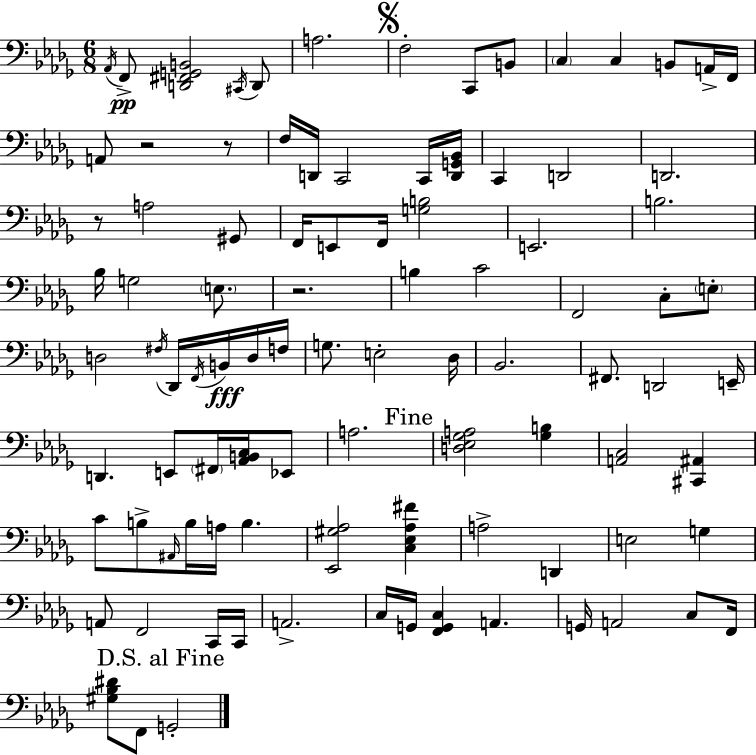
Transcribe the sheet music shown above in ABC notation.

X:1
T:
M:6/8
L:1/8
K:Bbm clef=bass
{/A,,/2} !pp!!accent!F,, [=D,,^F,,=G,,=B,,]4 {/^C,,/2} =D,, | =A,6 !segno!| .F,4 C,, =B,, | C,2 C,2 =B,, !accent!=A,,/2 F,,/2 |
=A,, z4 z | F,/2 =D,,/2 C,,4 C,,/2 [=D,,=G,,B,,]/2 | C,,2 =D,,4 | =D,,6 |
z =A,4 ^G,, | F,,/2 =E,, F,,/2 [=G,=B,]4 | =E,,6 | =B,6 |
B,/2 =G,4 =E,3/2 | z6 | =B,2 C4 | F,,4 .C, .=E, |
=D,4 {/^F,/2} _D,,/2 {/=F,,/2} !fff!=B,,/2 =D,/2 =F,/2 | =G,3/2 .=E,4 D,/2 | B,,6 | ^F,,3/2 =D,,4 !tenuto!=E,,/2 |
=D,,3 =E,, ^F,,/2 [A,,=B,,C,]/2 _E,, | =A,6 "^Fine"| [=D,E,G,=A,]4 [G,=B,]2 | [=A,,C,]4 [^C,,^A,,]2 |
C !accent!=B, {^A,,/2} =B,/2 =A,/2 =B,3 | [E,,^G,A,]4 [C,E,A,^F]2 | !accent!=A,4 =D,,2 | =E,4 =G,2 |
=A,, F,,4 C,,/2 C,,/2 | !accent!=A,,6 | C,/2 =G,,/2 [F,,=G,,C,]2 =A,,3 | =G,,/2 =A,,4 C, F,,/2 |
[^G,B,^D] F,, .=G,,4 "^D.S. al Fine"|]